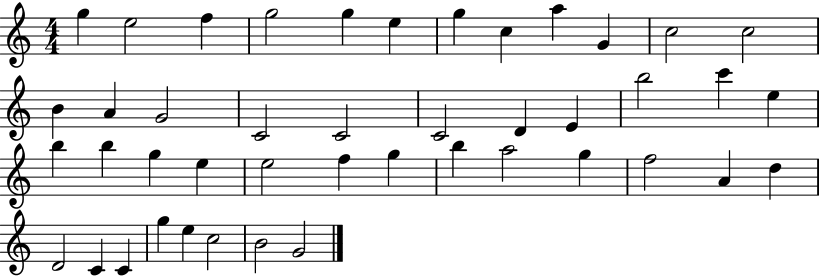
{
  \clef treble
  \numericTimeSignature
  \time 4/4
  \key c \major
  g''4 e''2 f''4 | g''2 g''4 e''4 | g''4 c''4 a''4 g'4 | c''2 c''2 | \break b'4 a'4 g'2 | c'2 c'2 | c'2 d'4 e'4 | b''2 c'''4 e''4 | \break b''4 b''4 g''4 e''4 | e''2 f''4 g''4 | b''4 a''2 g''4 | f''2 a'4 d''4 | \break d'2 c'4 c'4 | g''4 e''4 c''2 | b'2 g'2 | \bar "|."
}